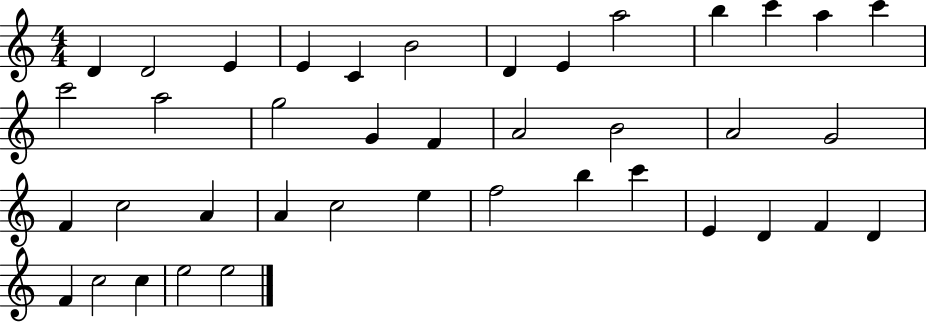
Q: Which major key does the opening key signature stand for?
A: C major